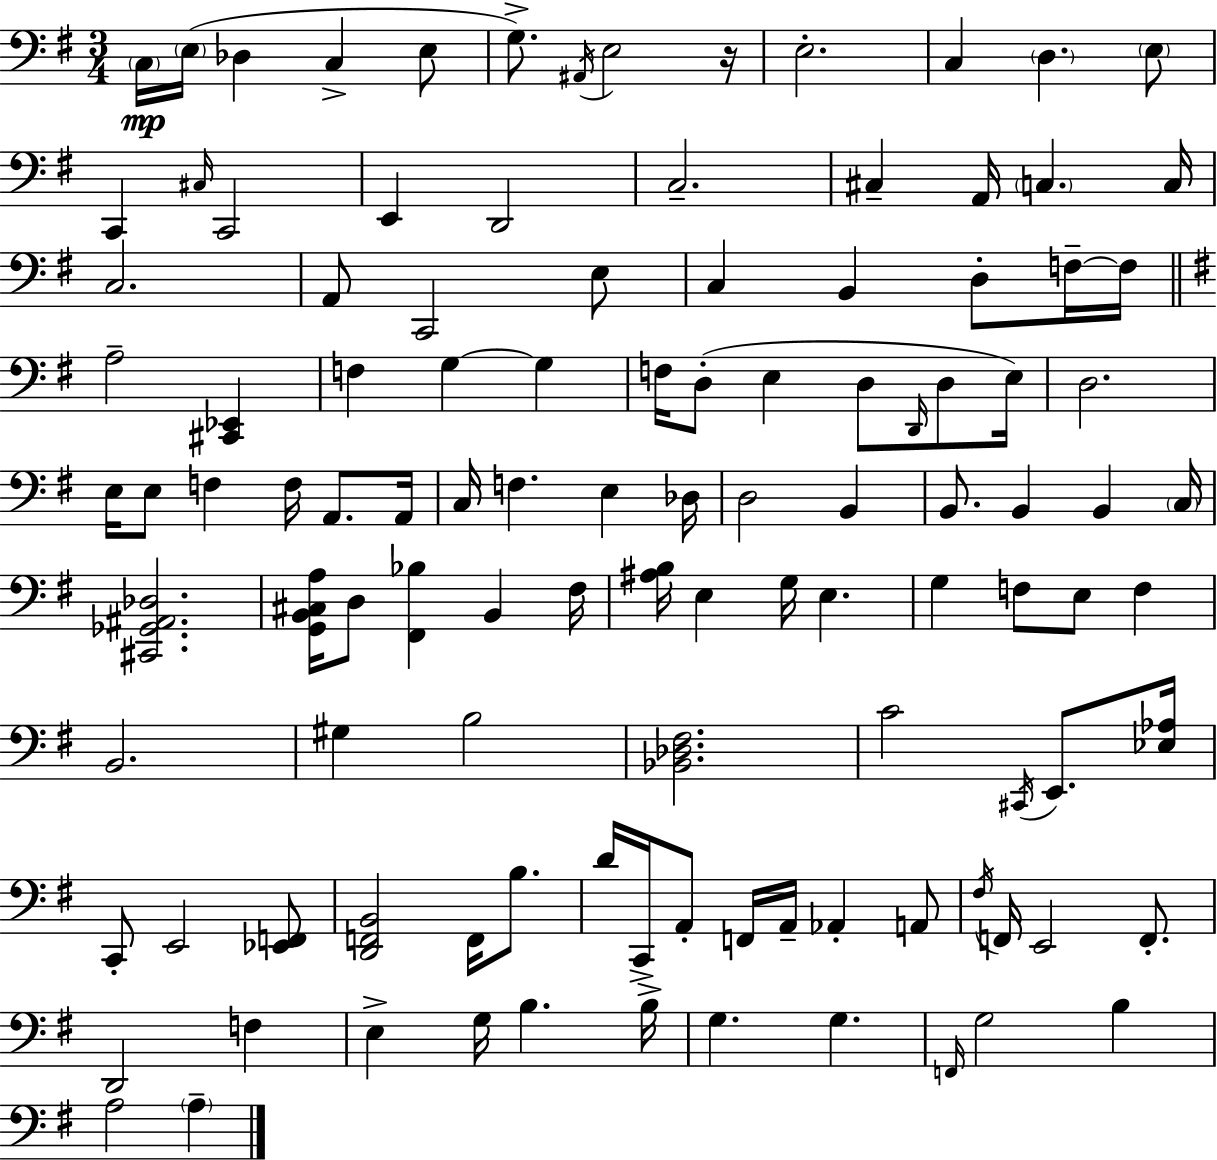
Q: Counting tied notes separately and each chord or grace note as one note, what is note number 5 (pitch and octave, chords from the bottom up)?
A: E3